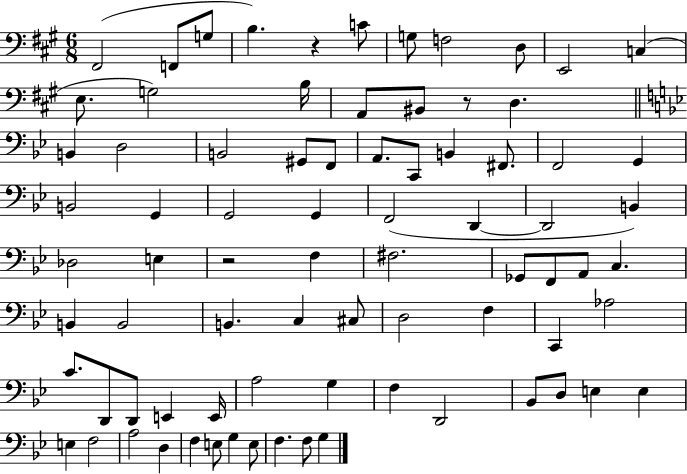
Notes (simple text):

F#2/h F2/e G3/e B3/q. R/q C4/e G3/e F3/h D3/e E2/h C3/q E3/e. G3/h B3/s A2/e B#2/e R/e D3/q. B2/q D3/h B2/h G#2/e F2/e A2/e. C2/e B2/q F#2/e. F2/h G2/q B2/h G2/q G2/h G2/q F2/h D2/q D2/h B2/q Db3/h E3/q R/h F3/q F#3/h. Gb2/e F2/e A2/e C3/q. B2/q B2/h B2/q. C3/q C#3/e D3/h F3/q C2/q Ab3/h C4/e. D2/e D2/e E2/q E2/s A3/h G3/q F3/q D2/h Bb2/e D3/e E3/q E3/q E3/q F3/h A3/h D3/q F3/q E3/e G3/q E3/e F3/q. F3/e G3/q